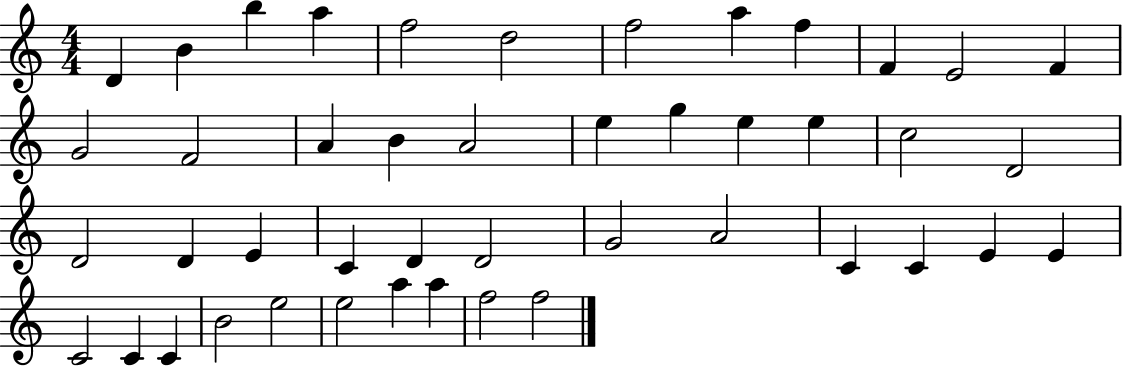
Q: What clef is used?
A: treble